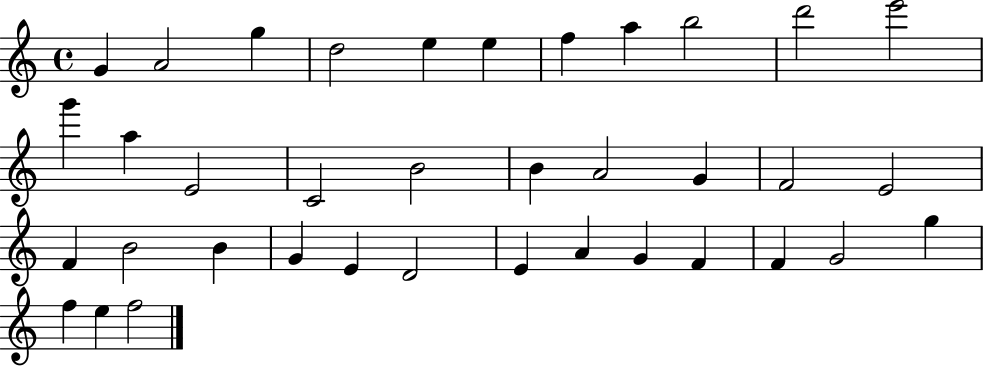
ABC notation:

X:1
T:
M:C
L:1/8
K:C
G2 A4 g2 | d4 e2 e2 | f2 a2 b4 | d'4 e'4 |
g'2 a2 E4 | C4 B4 | B2 A4 G2 | F4 E4 |
F2 B4 B2 | G2 E2 D4 | E2 A2 G2 F2 | F2 G4 g2 |
f2 e2 f4 |]